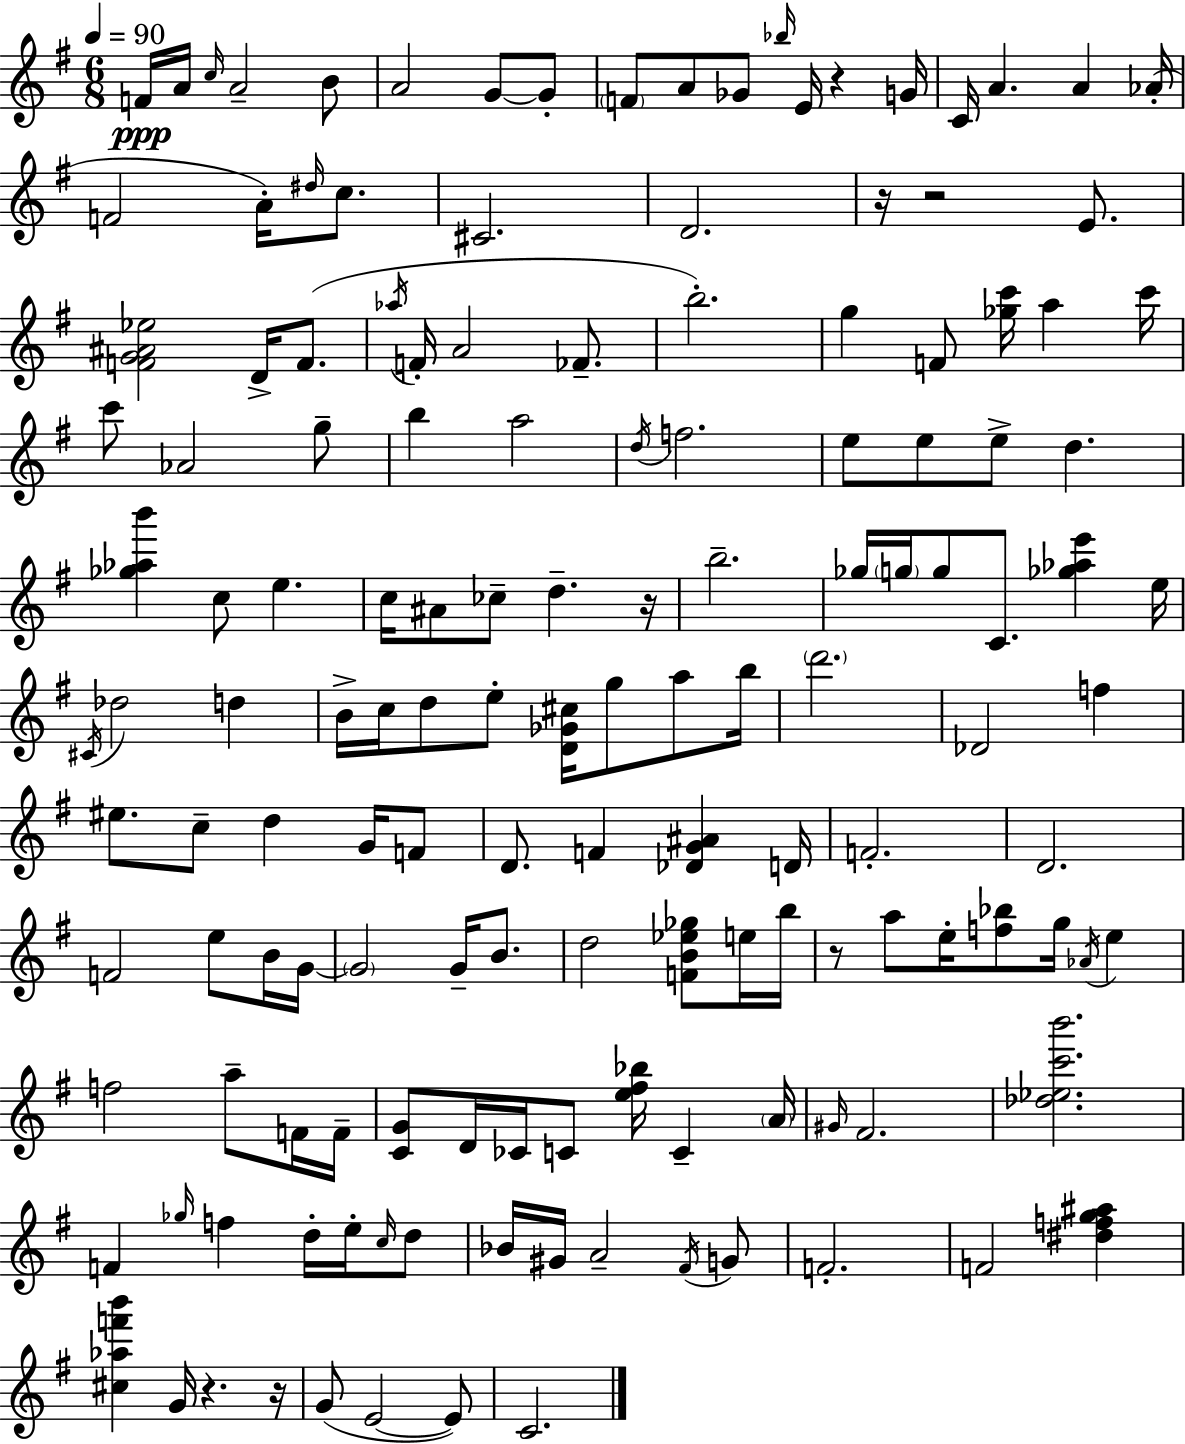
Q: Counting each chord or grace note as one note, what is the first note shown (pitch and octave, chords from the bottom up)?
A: F4